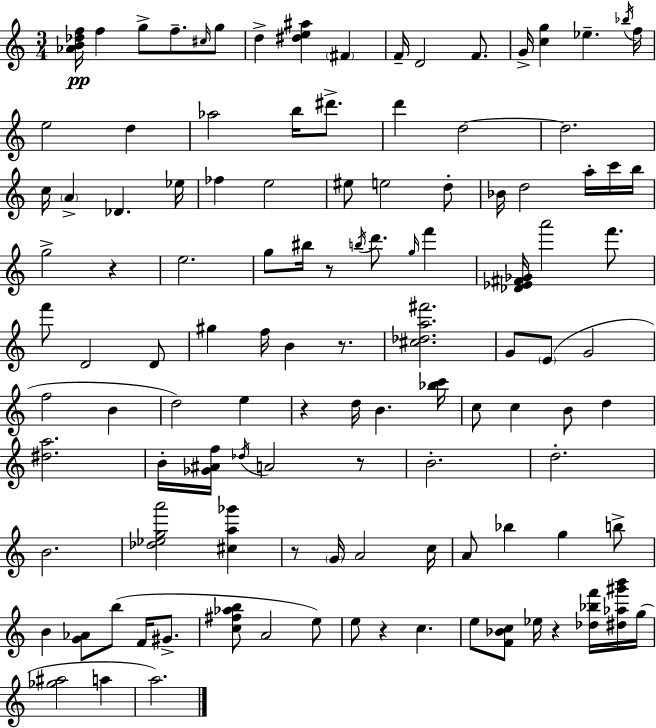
[Ab4,B4,Db5,F5]/s F5/q G5/e F5/e. {C#5/s} G5/e D5/q [D#5,E5,A#5]/q F#4/q F4/s D4/h F4/e. G4/s [C5,G5]/q Eb5/q. {Bb5/s} F5/s E5/h D5/q Ab5/h B5/s D#6/e. D6/q D5/h D5/h. C5/s A4/q Db4/q. Eb5/s Fb5/q E5/h E#5/e E5/h D5/e Bb4/s D5/h A5/s C6/s B5/s G5/h R/q E5/h. G5/e B#5/s R/e {B5/s} D6/e. {G5/s} F6/q [Db4,Eb4,F#4,Gb4]/s A6/h F6/e. F6/e D4/h D4/e G#5/q F5/s B4/q R/e. [C#5,Db5,A5,F#6]/h. G4/e E4/e G4/h F5/h B4/q D5/h E5/q R/q D5/s B4/q. [Bb5,C6]/s C5/e C5/q B4/e D5/q [D#5,A5]/h. B4/s [Gb4,A#4,F5]/s {Db5/s} A4/h R/e B4/h. D5/h. B4/h. [Db5,Eb5,G5,A6]/h [C#5,A5,Gb6]/q R/e G4/s A4/h C5/s A4/e Bb5/q G5/q B5/e B4/q [G4,Ab4]/e B5/e F4/s G#4/e. [C5,F#5,Ab5,B5]/e A4/h E5/e E5/e R/q C5/q. E5/e [F4,Bb4,C5]/e Eb5/s R/q [Db5,Bb5,F6]/s [D#5,Ab5,G#6,B6]/s G5/s [Gb5,A#5]/h A5/q A5/h.